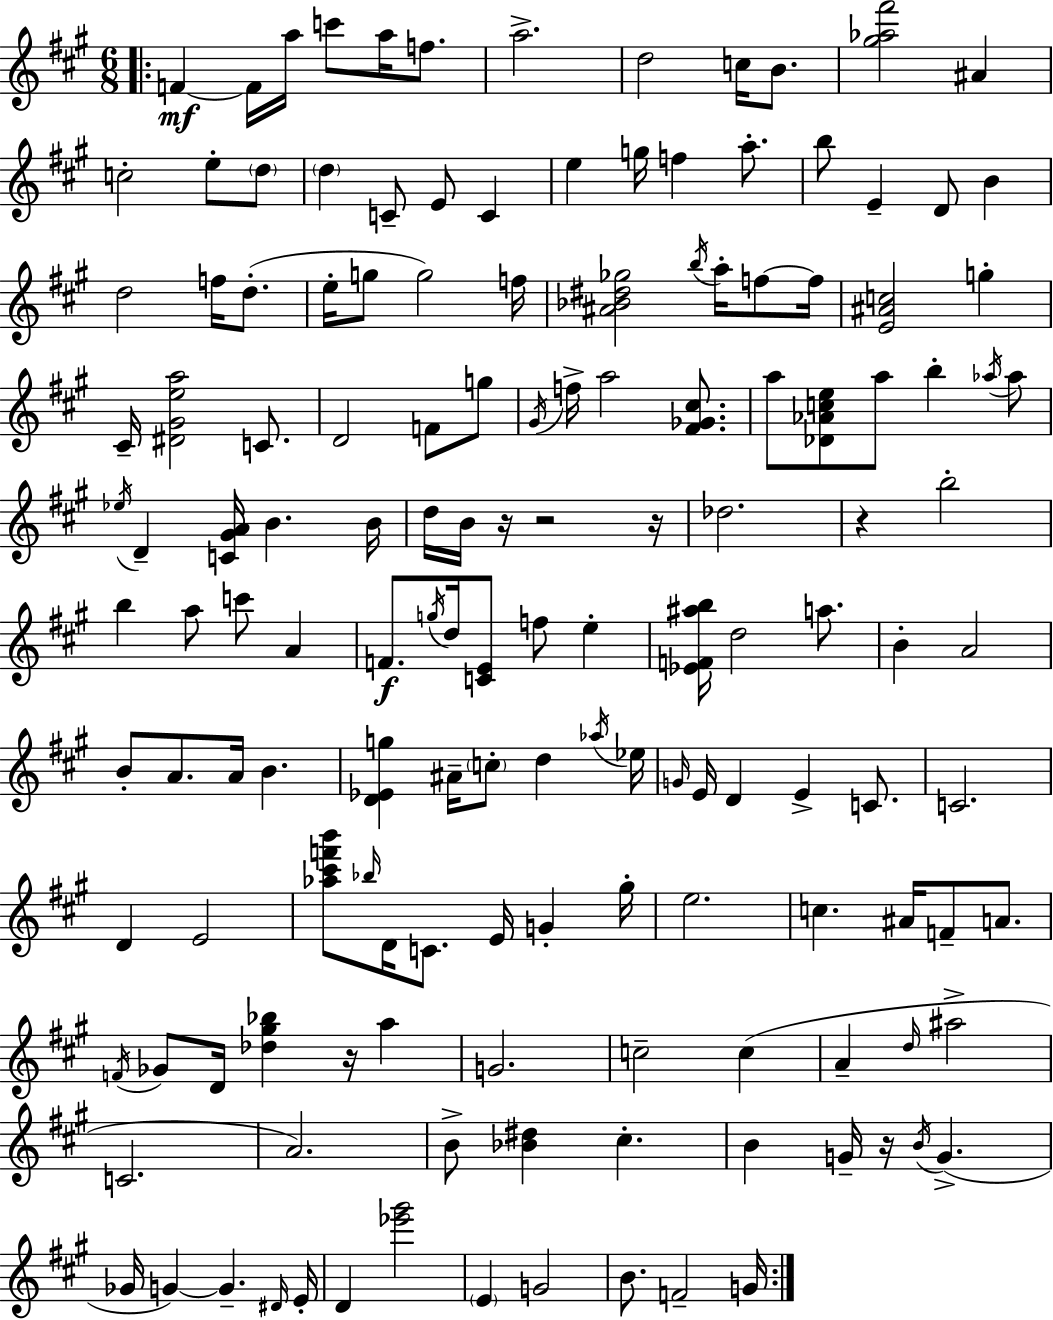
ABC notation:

X:1
T:
M:6/8
L:1/8
K:A
|: !mf!=F2- =F/2 a/2 =c' a/2 =f3/2 | !accent!a6 | d4 =c/2 B3/2 | [g_af']4 ^A2 |
.=c4 .e d | d2 !tenuto!=C E =C2 | e2 =g/2 =f2 .a3/2 | b !tenuto!E2 D B2 |
d4 =f/2 (.d3/2 | .e/2 =g =g4) =f/2 | [^A_B^d_g]4 {/=b/2} .=a/2 =f- =f/2 | [E^A=c]4 .=g2 |
!tenuto!C/2 [^DGea]4 =C3/2 | D4 =F =g | {/G/2} !accent!=f/2 a4 [^F_Gc]3/2 | a [_D_A=ce] =a .b2 {/_a/2} _a |
{/_e/2} !tenuto!D2 [=CGA]/2 B3 B/2 | d/2 B/2 z/2 z4 z/2 | _d6 | z2 .b4 |
b2 a =c' A2 | !f!=F3/2 {/=g/2} d/2 [=CE] =f .e2 | [_E=F^ab]/2 d4 =a3/2 | .B2 A4 |
.B A3/2 A/2 B3 | [D_E=g]2 !tenuto!^A/2 .=c d2 {/_a/2} _e/2 | {=G/2} E/2 D2 !accent!E2 =C3/2 | =C6 |
D2 E4 | [_ac'=f'b'] {_b/2} D/2 =C3/2 E/2 .=G2 .^g/2 | e6 | =c3 ^A/2 !tenuto!=F =A3/2 |
{/=F/2} _G D/2 [_d^g_b]2 z/2 a2 | =G6 | !tenuto!=c4 (=c2 | !tenuto!A2 {d/2} !accent!^a4 |
=C6 | A6) | !accent!B [_B^d]2 .c3 | B2 !tenuto!=G/2 z/2 {/B/2} (!accent!=G3 |
_G/2 =G2-) !tenuto!=G3 {^D/2} .E/2 | D2 [_e'g']4 | E2 =G4 | B3/2 !tenuto!=F4 =G/2 :|